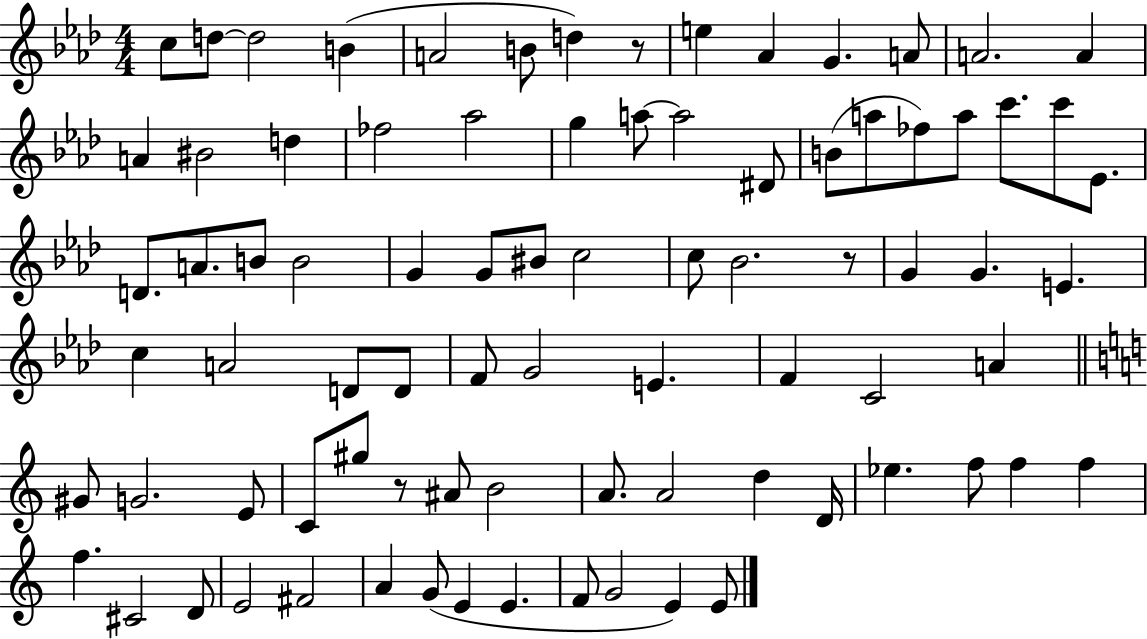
{
  \clef treble
  \numericTimeSignature
  \time 4/4
  \key aes \major
  c''8 d''8~ d''2 b'4( | a'2 b'8 d''4) r8 | e''4 aes'4 g'4. a'8 | a'2. a'4 | \break a'4 bis'2 d''4 | fes''2 aes''2 | g''4 a''8~ a''2 dis'8 | b'8( a''8 fes''8) a''8 c'''8. c'''8 ees'8. | \break d'8. a'8. b'8 b'2 | g'4 g'8 bis'8 c''2 | c''8 bes'2. r8 | g'4 g'4. e'4. | \break c''4 a'2 d'8 d'8 | f'8 g'2 e'4. | f'4 c'2 a'4 | \bar "||" \break \key a \minor gis'8 g'2. e'8 | c'8 gis''8 r8 ais'8 b'2 | a'8. a'2 d''4 d'16 | ees''4. f''8 f''4 f''4 | \break f''4. cis'2 d'8 | e'2 fis'2 | a'4 g'8( e'4 e'4. | f'8 g'2 e'4) e'8 | \break \bar "|."
}